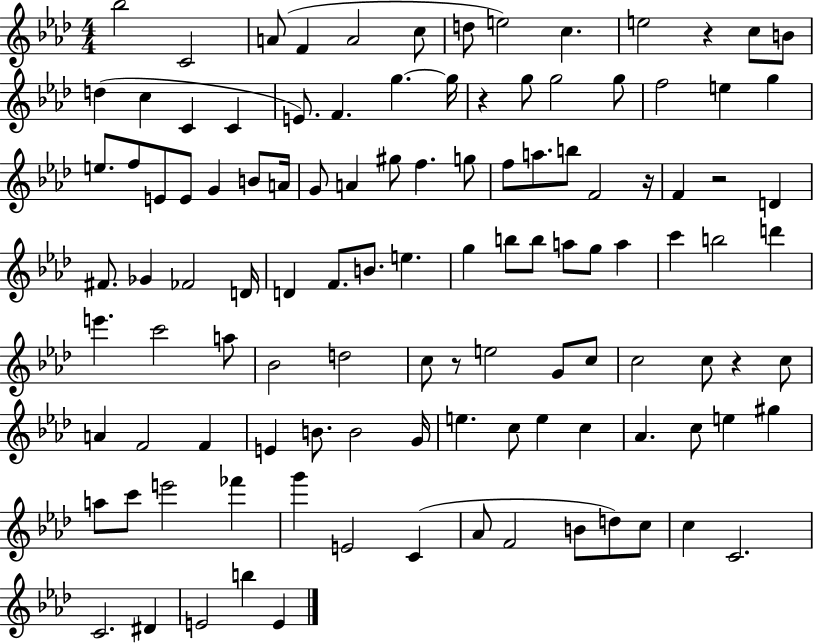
X:1
T:
M:4/4
L:1/8
K:Ab
b4 C4 | (=A F2 =A4 c | =d =e4) c3 | =e4 z2 c =B |
(=d2 c2 C2 C2 | =E3/2) F3 g3- g/2 | z2 g g4 g | f4 =e2 g2 |
=e3/2 f =E =E G2 =B =A/2 | G =A2 ^g f3 =g | f =a3/2 =b F4 z/2 | F2 z4 =D2 |
^F3/2 _G2 _F4 =D/2 | =D2 F3/2 =B3/2 =e3 | g2 =b =b =a g =a2 | c'2 =b4 =d'2 |
=e'3 c'4 =a | B4 =d4 | c z =e4 G c | c4 c z2 c |
=A2 F4 F2 | =E2 =B3/2 =B4 G/2 | =e3 c =e2 c2 | A3 c =e2 ^g2 |
=a c' =e'4 _f'2 | g'2 =E4 (C2 | A F4 =B =d) c | c2 C6 |
C6 ^D2 | =E4 =b2 =E2 |]